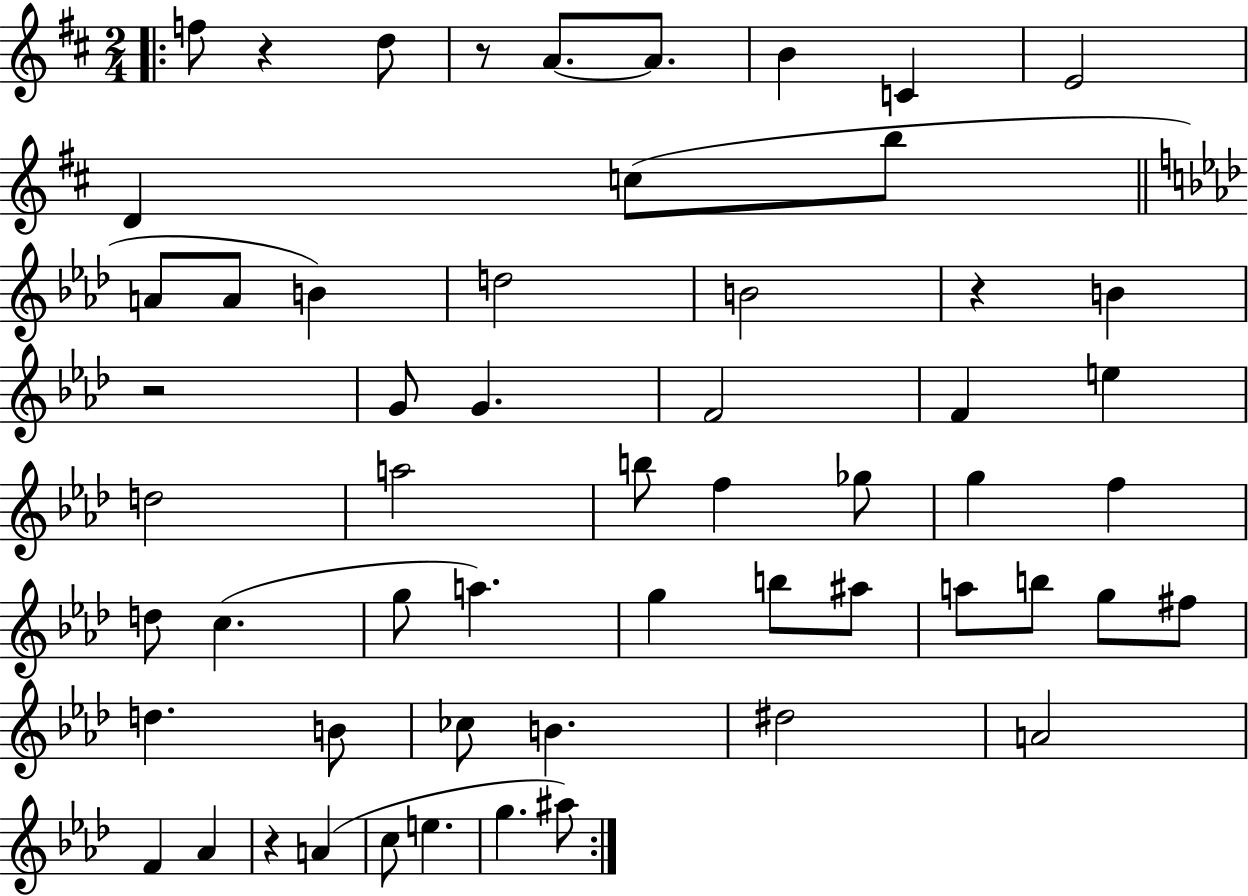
{
  \clef treble
  \numericTimeSignature
  \time 2/4
  \key d \major
  \repeat volta 2 { \bar ".|:" f''8 r4 d''8 | r8 a'8.~ a'8. | b'4 c'4 | e'2 | \break d'4 c''8( b''8 | \bar "||" \break \key aes \major a'8 a'8 b'4) | d''2 | b'2 | r4 b'4 | \break r2 | g'8 g'4. | f'2 | f'4 e''4 | \break d''2 | a''2 | b''8 f''4 ges''8 | g''4 f''4 | \break d''8 c''4.( | g''8 a''4.) | g''4 b''8 ais''8 | a''8 b''8 g''8 fis''8 | \break d''4. b'8 | ces''8 b'4. | dis''2 | a'2 | \break f'4 aes'4 | r4 a'4( | c''8 e''4. | g''4. ais''8) | \break }
}